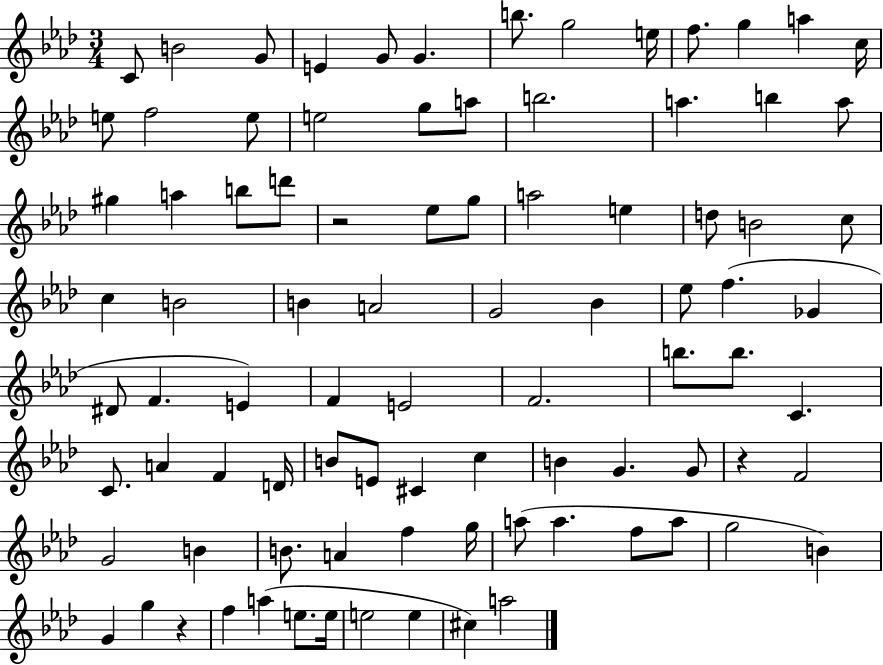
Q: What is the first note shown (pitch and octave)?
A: C4